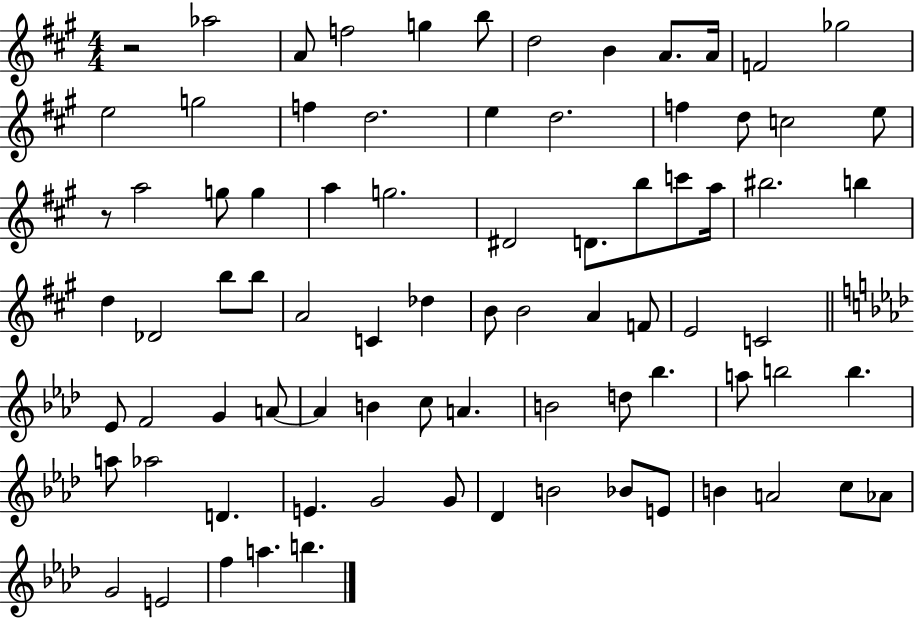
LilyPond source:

{
  \clef treble
  \numericTimeSignature
  \time 4/4
  \key a \major
  r2 aes''2 | a'8 f''2 g''4 b''8 | d''2 b'4 a'8. a'16 | f'2 ges''2 | \break e''2 g''2 | f''4 d''2. | e''4 d''2. | f''4 d''8 c''2 e''8 | \break r8 a''2 g''8 g''4 | a''4 g''2. | dis'2 d'8. b''8 c'''8 a''16 | bis''2. b''4 | \break d''4 des'2 b''8 b''8 | a'2 c'4 des''4 | b'8 b'2 a'4 f'8 | e'2 c'2 | \break \bar "||" \break \key aes \major ees'8 f'2 g'4 a'8~ | a'4 b'4 c''8 a'4. | b'2 d''8 bes''4. | a''8 b''2 b''4. | \break a''8 aes''2 d'4. | e'4. g'2 g'8 | des'4 b'2 bes'8 e'8 | b'4 a'2 c''8 aes'8 | \break g'2 e'2 | f''4 a''4. b''4. | \bar "|."
}